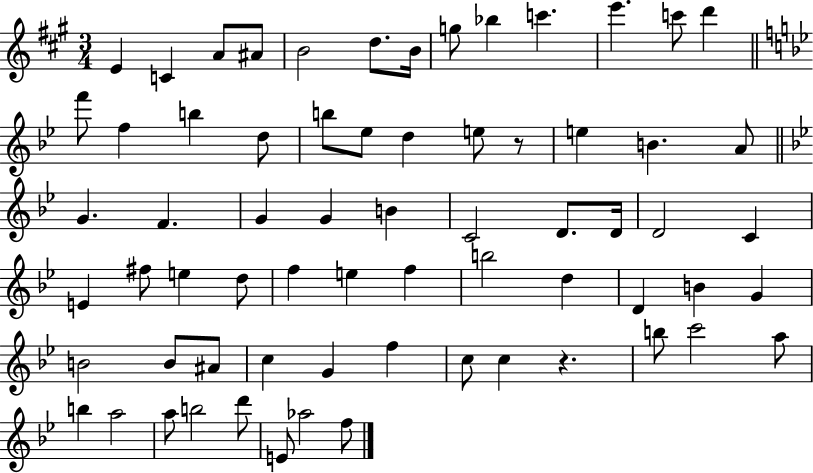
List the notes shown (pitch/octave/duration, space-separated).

E4/q C4/q A4/e A#4/e B4/h D5/e. B4/s G5/e Bb5/q C6/q. E6/q. C6/e D6/q F6/e F5/q B5/q D5/e B5/e Eb5/e D5/q E5/e R/e E5/q B4/q. A4/e G4/q. F4/q. G4/q G4/q B4/q C4/h D4/e. D4/s D4/h C4/q E4/q F#5/e E5/q D5/e F5/q E5/q F5/q B5/h D5/q D4/q B4/q G4/q B4/h B4/e A#4/e C5/q G4/q F5/q C5/e C5/q R/q. B5/e C6/h A5/e B5/q A5/h A5/e B5/h D6/e E4/e Ab5/h F5/e